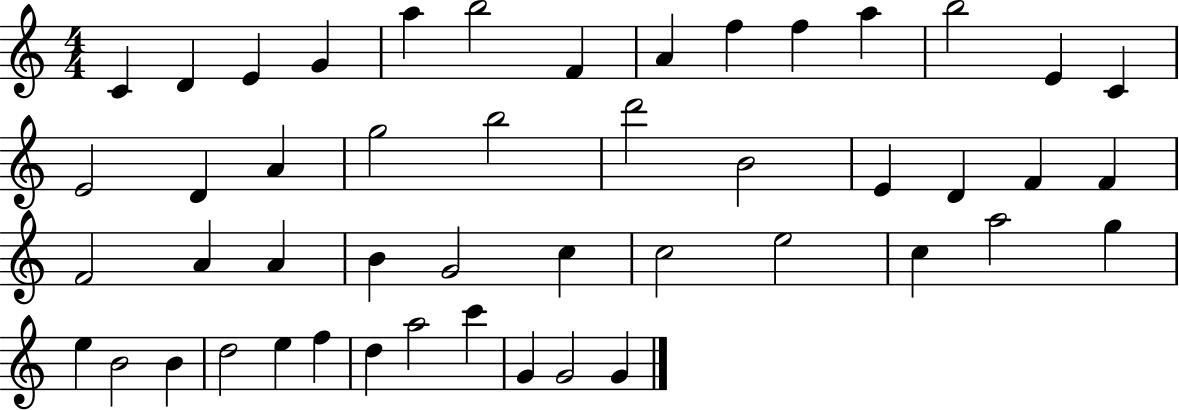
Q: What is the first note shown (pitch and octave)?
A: C4